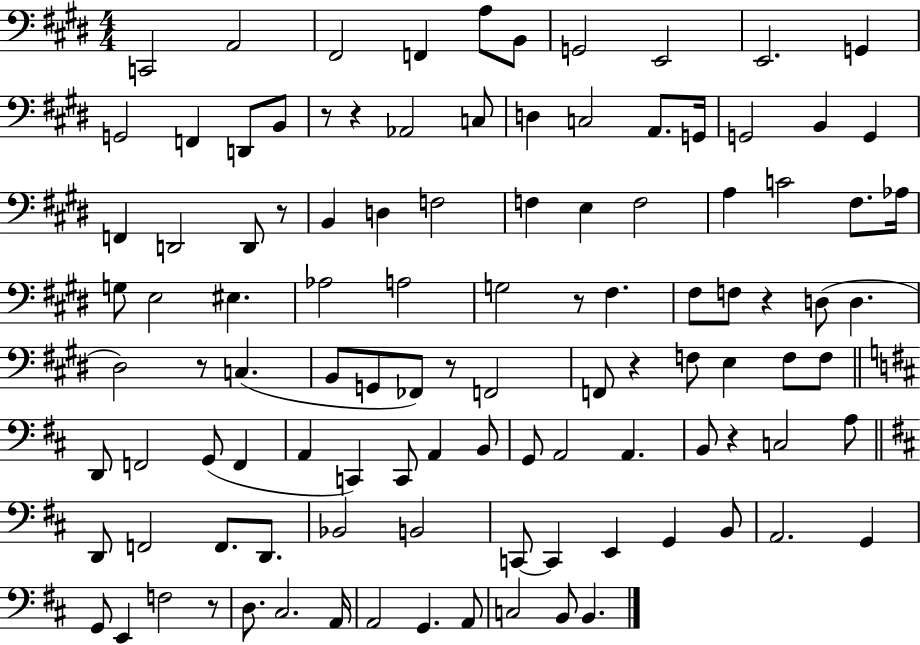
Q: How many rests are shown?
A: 10